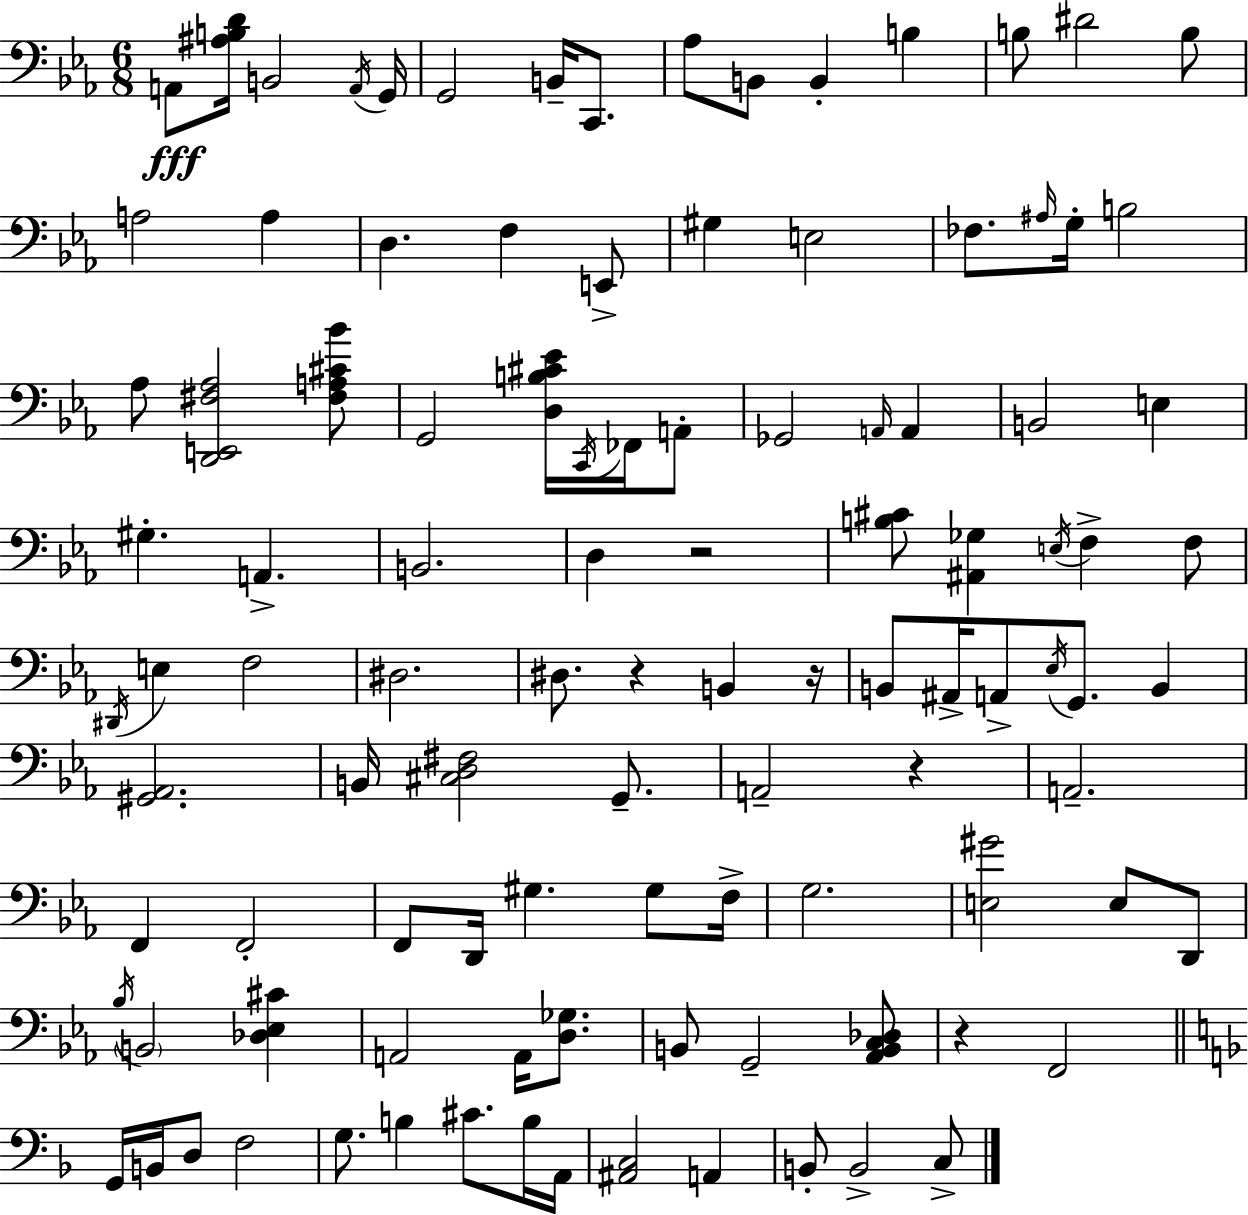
X:1
T:
M:6/8
L:1/8
K:Cm clef=bass
!fff!=A,, [^A,=B,D]/2 =B,,4 {/=A,,/2} G,,/2 | G,,4 !tenuto!=B,,/2 C,,3/2 | A, =B,, .=B,,2 =B,2 | =B, ^D4 =B, |
=A,4 =A,2 | D,3 F,2 !accent!=E,, | ^G,2 =E,4 | _F,3/2 {^A,/2} .G,/2 =B,4 |
A, [D,,=E,,^F,A,]4 [^F,=A,^CB] | G,,4 [D,=B,^CE]/2 {/=C,,/2} _F,,/2 .=A,, | _G,,4 {=A,,/2} =A,,2 | =B,,4 =E,2 |
.^G,3 !accent!=A,,3 | =B,,6 | D,2 z4 | [=B,^C] [^A,,_G,]2 {/=E,/2} !accent!F,2 F, |
{/^D,,/2} =E,2 F,4 | ^D,6 | ^D,3/2 z2 =B,,2 z/2 | =B,, !accent!^A,,/2 !accent!=A,, {/E,/2} G,,3/2 =B,,2 |
[^G,,A,,]6 | =B,,/2 [^C,D,^F,]4 !tenuto!G,,3/2 | !tenuto!=A,,4 z2 | !tenuto!=A,,6 |
F,,2 .F,,4 | F,, D,,/2 ^G,3 ^G, !accent!F,/2 | G,6 | [=E,^G]4 =E, D,, |
{/B,/2} =B,,4 [_D,E,^C]2 | =A,,4 =A,,/2 [D,_G,]3/2 | =B,, !tenuto!G,,4 [A,,=B,,C,_D,] | z2 F,,4 ||
K:Dm clef=bass
G,,/2 =B,,/2 D, F,4 | G,3/2 =B,2 ^C3/2 =B,/2 A,,/2 | [^A,,C,]4 =A,,2 | .=B,, !accent!=B,,4 !accent!C, |]